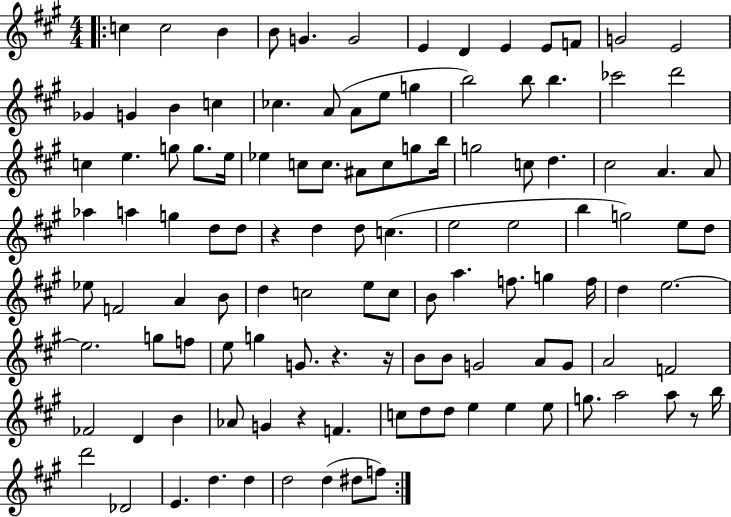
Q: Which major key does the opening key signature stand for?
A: A major